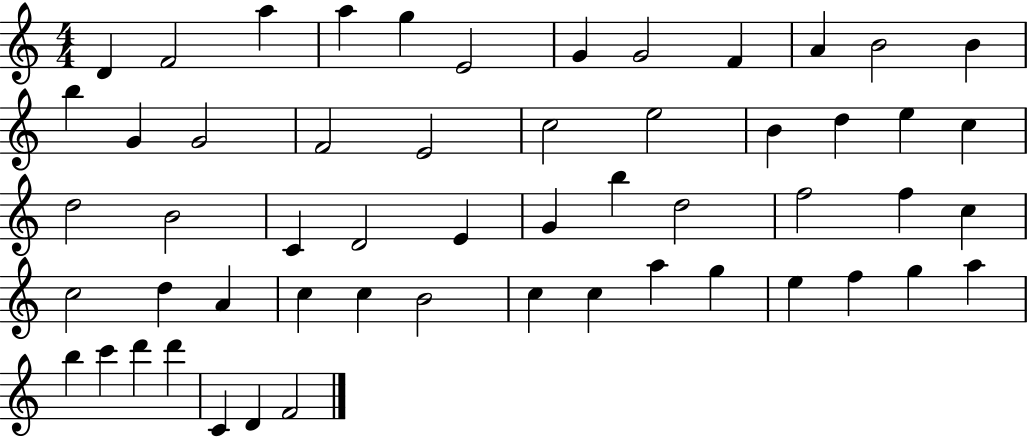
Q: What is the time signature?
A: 4/4